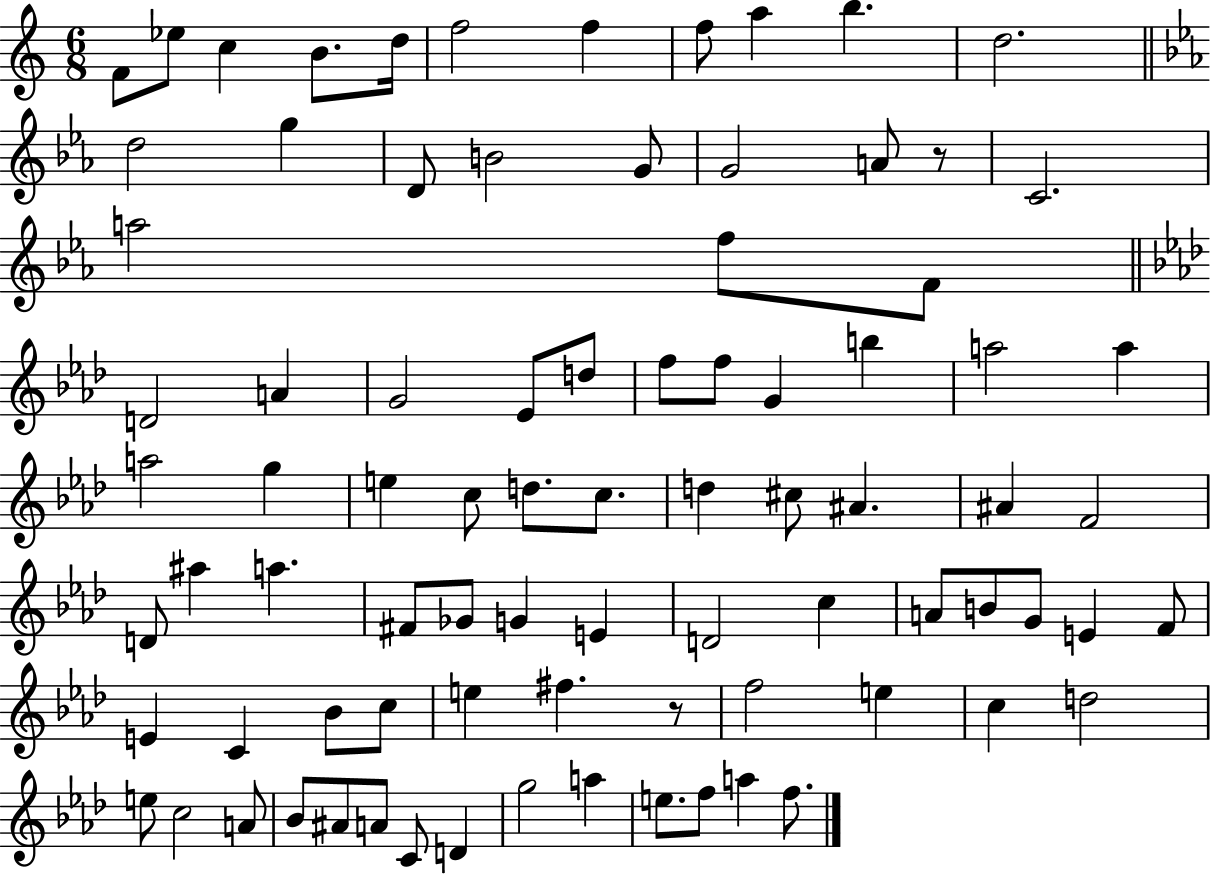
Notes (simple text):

F4/e Eb5/e C5/q B4/e. D5/s F5/h F5/q F5/e A5/q B5/q. D5/h. D5/h G5/q D4/e B4/h G4/e G4/h A4/e R/e C4/h. A5/h F5/e F4/e D4/h A4/q G4/h Eb4/e D5/e F5/e F5/e G4/q B5/q A5/h A5/q A5/h G5/q E5/q C5/e D5/e. C5/e. D5/q C#5/e A#4/q. A#4/q F4/h D4/e A#5/q A5/q. F#4/e Gb4/e G4/q E4/q D4/h C5/q A4/e B4/e G4/e E4/q F4/e E4/q C4/q Bb4/e C5/e E5/q F#5/q. R/e F5/h E5/q C5/q D5/h E5/e C5/h A4/e Bb4/e A#4/e A4/e C4/e D4/q G5/h A5/q E5/e. F5/e A5/q F5/e.